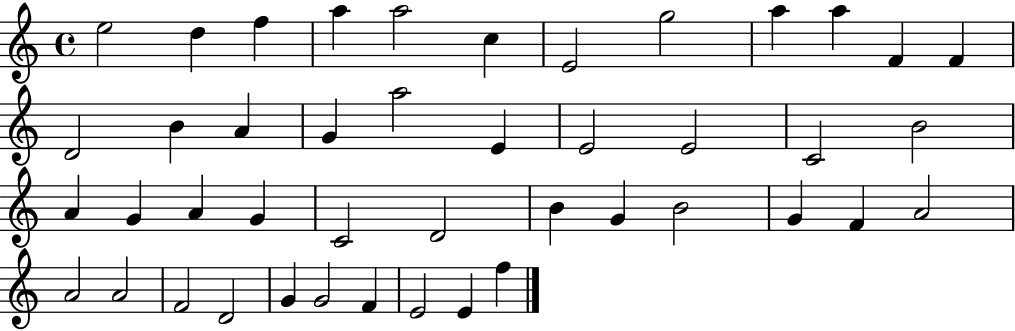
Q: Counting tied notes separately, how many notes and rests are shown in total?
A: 44